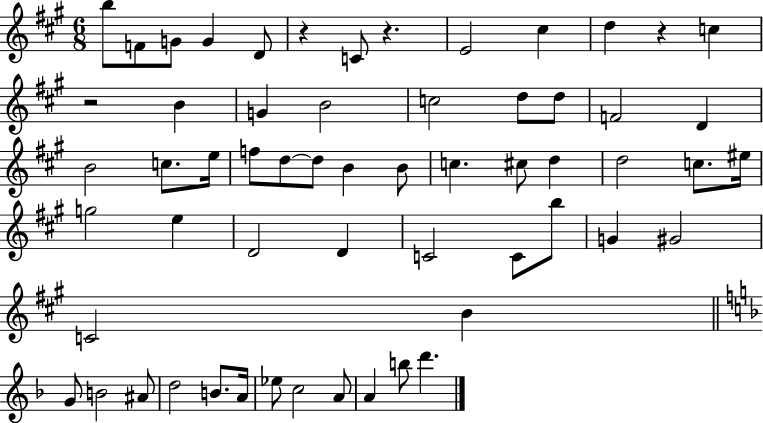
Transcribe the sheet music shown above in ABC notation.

X:1
T:
M:6/8
L:1/8
K:A
b =F =G =G2 D | z2 =C z3 | E4 c2 | d2 z2 =c2 |
z4 B2 | =G2 B4 | =c4 d d | =F4 D2 |
B4 =c3/2 e/2 | =f d- d B2 B | =c3 ^c d2 | d4 =c3/2 ^e/2 |
=g4 e2 | D4 D2 | =C4 =C b | =G2 ^G4 |
=C4 B2 ||
K:F
G =B4 ^A | d4 =B3/2 A/2 | _e c4 A | A2 =b d'3 |]